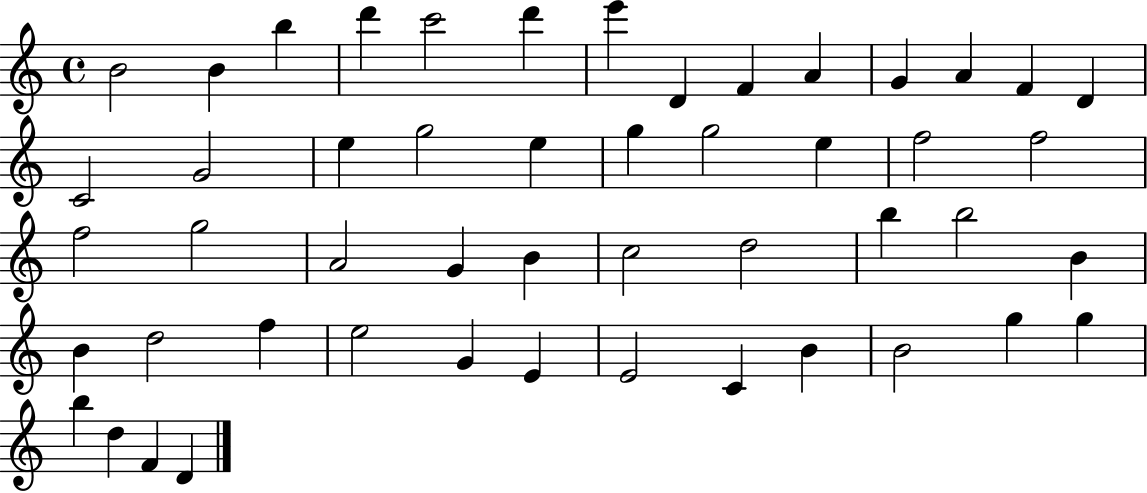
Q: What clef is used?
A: treble